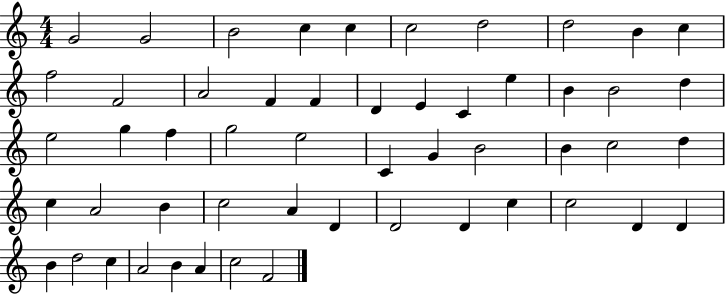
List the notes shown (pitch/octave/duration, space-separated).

G4/h G4/h B4/h C5/q C5/q C5/h D5/h D5/h B4/q C5/q F5/h F4/h A4/h F4/q F4/q D4/q E4/q C4/q E5/q B4/q B4/h D5/q E5/h G5/q F5/q G5/h E5/h C4/q G4/q B4/h B4/q C5/h D5/q C5/q A4/h B4/q C5/h A4/q D4/q D4/h D4/q C5/q C5/h D4/q D4/q B4/q D5/h C5/q A4/h B4/q A4/q C5/h F4/h